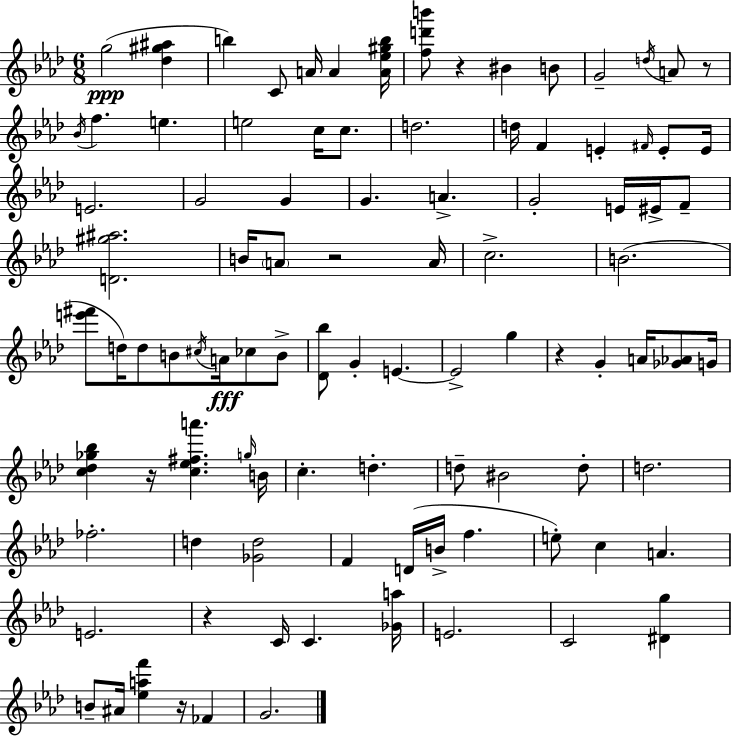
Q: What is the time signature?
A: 6/8